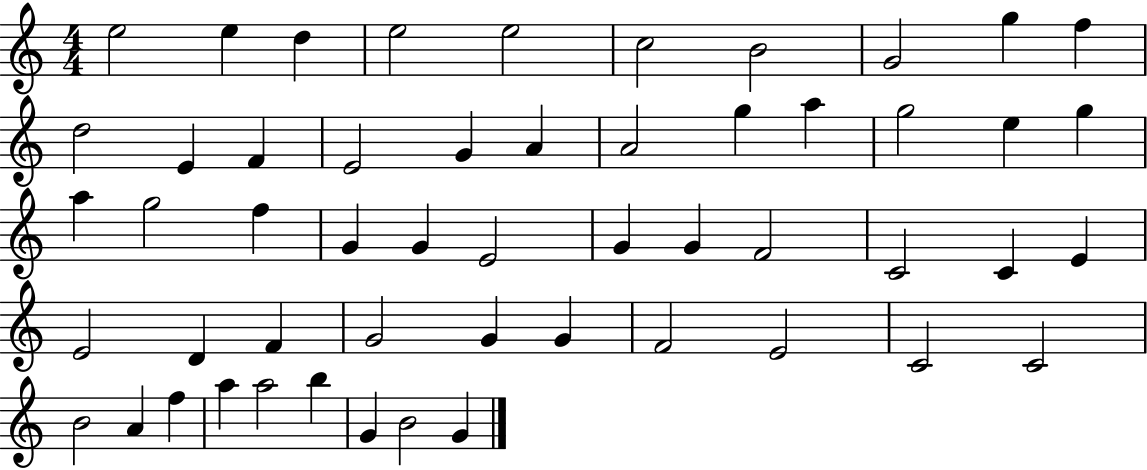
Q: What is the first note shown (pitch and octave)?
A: E5